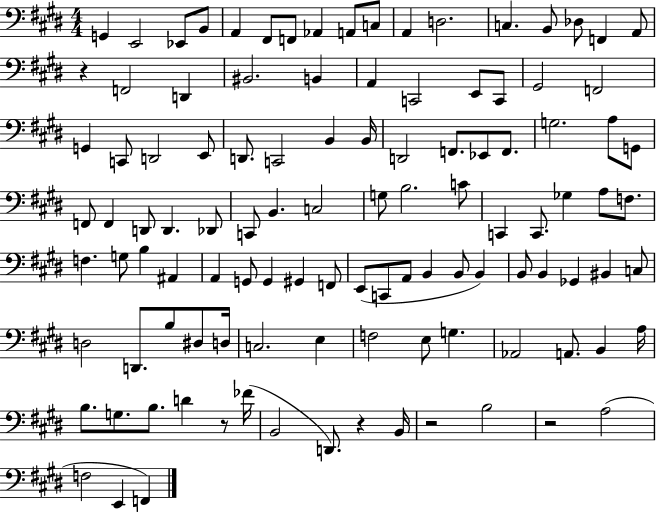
{
  \clef bass
  \numericTimeSignature
  \time 4/4
  \key e \major
  g,4 e,2 ees,8 b,8 | a,4 fis,8 f,8 aes,4 a,8 c8 | a,4 d2. | c4. b,8 des8 f,4 a,8 | \break r4 f,2 d,4 | bis,2. b,4 | a,4 c,2 e,8 c,8 | gis,2 f,2 | \break g,4 c,8 d,2 e,8 | d,8. c,2 b,4 b,16 | d,2 f,8. ees,8 f,8. | g2. a8 g,8 | \break f,8 f,4 d,8 d,4. des,8 | c,8 b,4. c2 | g8 b2. c'8 | c,4 c,8. ges4 a8 f8. | \break f4. g8 b4 ais,4 | a,4 g,8 g,4 gis,4 f,8 | e,8( c,8 a,8 b,4 b,8 b,4) | b,8 b,4 ges,4 bis,4 c8 | \break d2 d,8. b8 dis8 d16 | c2. e4 | f2 e8 g4. | aes,2 a,8. b,4 a16 | \break b8. g8. b8. d'4 r8 fes'16( | b,2 d,8.) r4 b,16 | r2 b2 | r2 a2( | \break f2 e,4 f,4) | \bar "|."
}